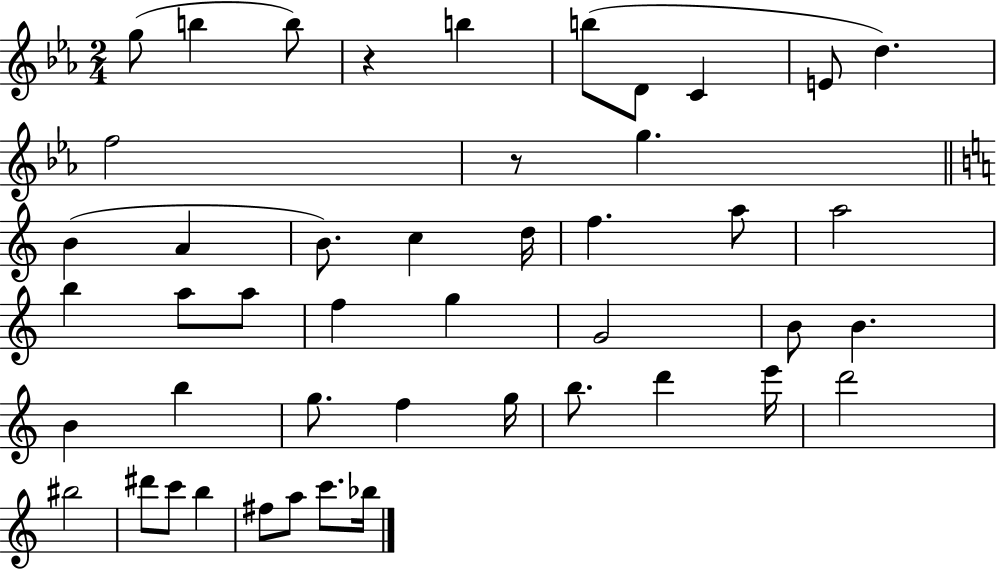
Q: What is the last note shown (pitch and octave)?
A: Bb5